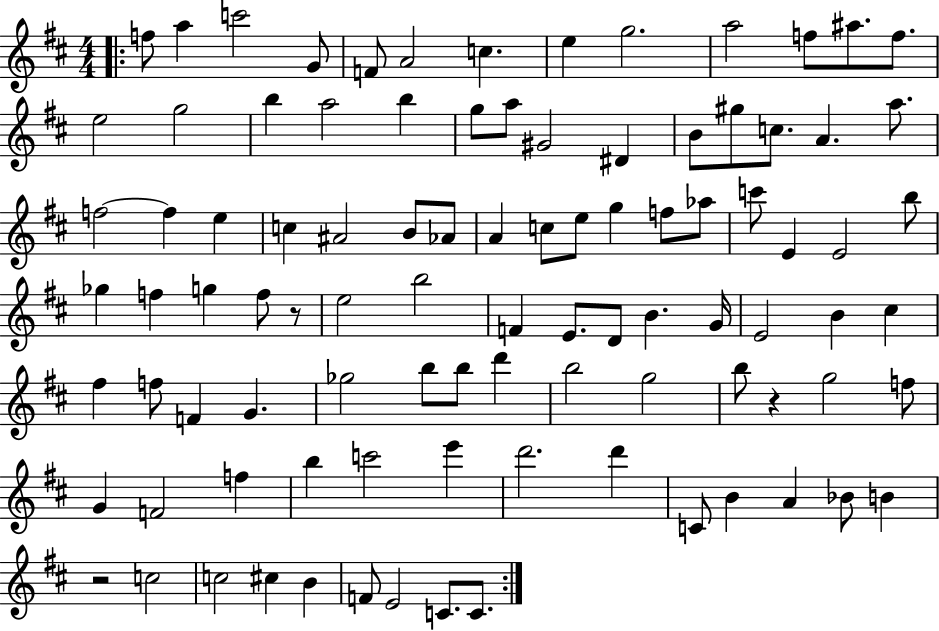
{
  \clef treble
  \numericTimeSignature
  \time 4/4
  \key d \major
  \repeat volta 2 { \bar ".|:" f''8 a''4 c'''2 g'8 | f'8 a'2 c''4. | e''4 g''2. | a''2 f''8 ais''8. f''8. | \break e''2 g''2 | b''4 a''2 b''4 | g''8 a''8 gis'2 dis'4 | b'8 gis''8 c''8. a'4. a''8. | \break f''2~ f''4 e''4 | c''4 ais'2 b'8 aes'8 | a'4 c''8 e''8 g''4 f''8 aes''8 | c'''8 e'4 e'2 b''8 | \break ges''4 f''4 g''4 f''8 r8 | e''2 b''2 | f'4 e'8. d'8 b'4. g'16 | e'2 b'4 cis''4 | \break fis''4 f''8 f'4 g'4. | ges''2 b''8 b''8 d'''4 | b''2 g''2 | b''8 r4 g''2 f''8 | \break g'4 f'2 f''4 | b''4 c'''2 e'''4 | d'''2. d'''4 | c'8 b'4 a'4 bes'8 b'4 | \break r2 c''2 | c''2 cis''4 b'4 | f'8 e'2 c'8. c'8. | }
}